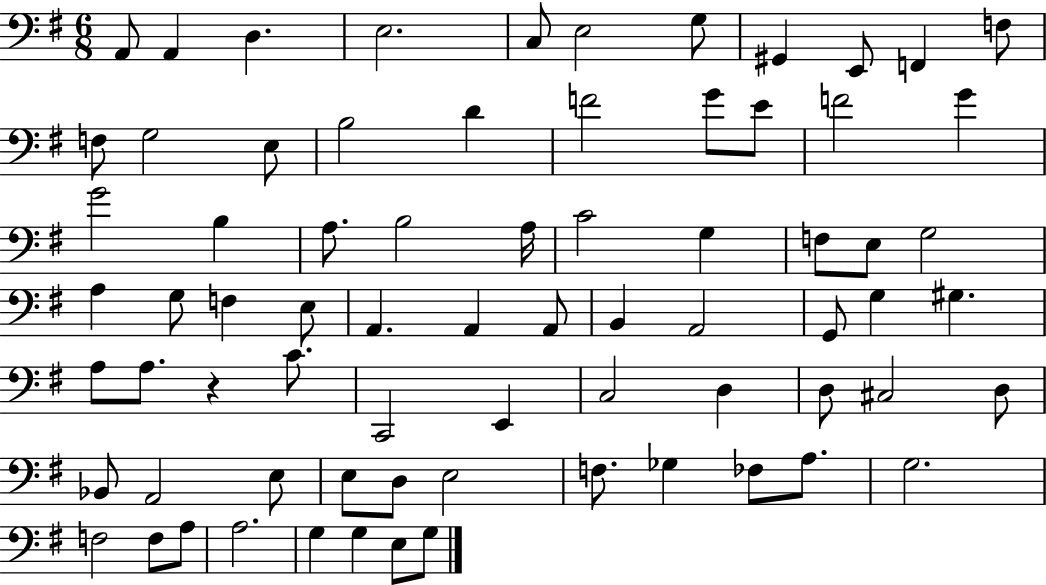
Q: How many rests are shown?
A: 1